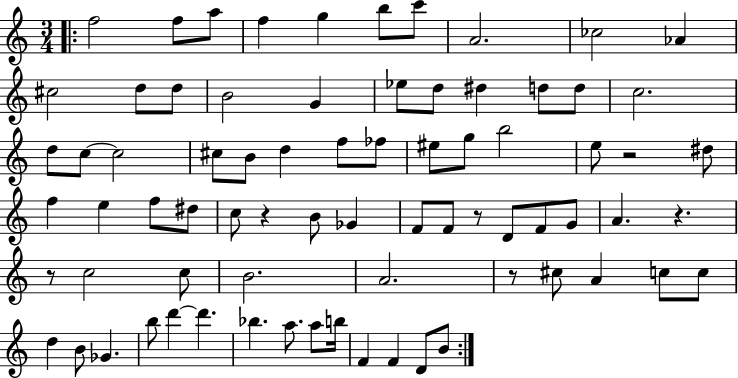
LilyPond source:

{
  \clef treble
  \numericTimeSignature
  \time 3/4
  \key c \major
  \repeat volta 2 { \bar ".|:" f''2 f''8 a''8 | f''4 g''4 b''8 c'''8 | a'2. | ces''2 aes'4 | \break cis''2 d''8 d''8 | b'2 g'4 | ees''8 d''8 dis''4 d''8 d''8 | c''2. | \break d''8 c''8~ c''2 | cis''8 b'8 d''4 f''8 fes''8 | eis''8 g''8 b''2 | e''8 r2 dis''8 | \break f''4 e''4 f''8 dis''8 | c''8 r4 b'8 ges'4 | f'8 f'8 r8 d'8 f'8 g'8 | a'4. r4. | \break r8 c''2 c''8 | b'2. | a'2. | r8 cis''8 a'4 c''8 c''8 | \break d''4 b'8 ges'4. | b''8 d'''4~ d'''4. | bes''4. a''8. a''8 b''16 | f'4 f'4 d'8 b'8 | \break }
}